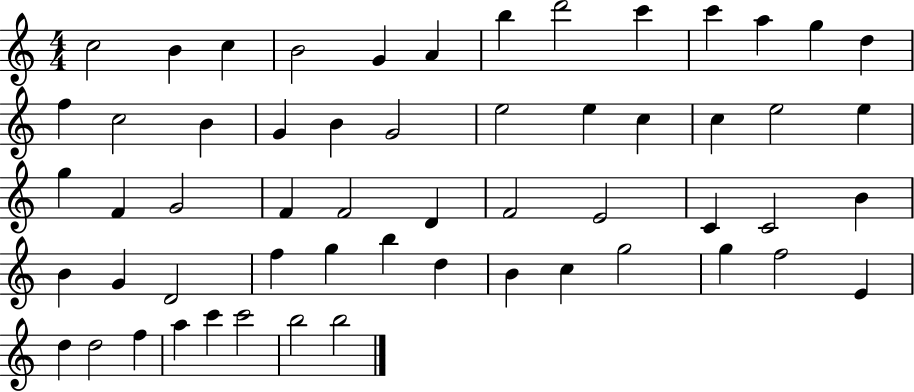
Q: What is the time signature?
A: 4/4